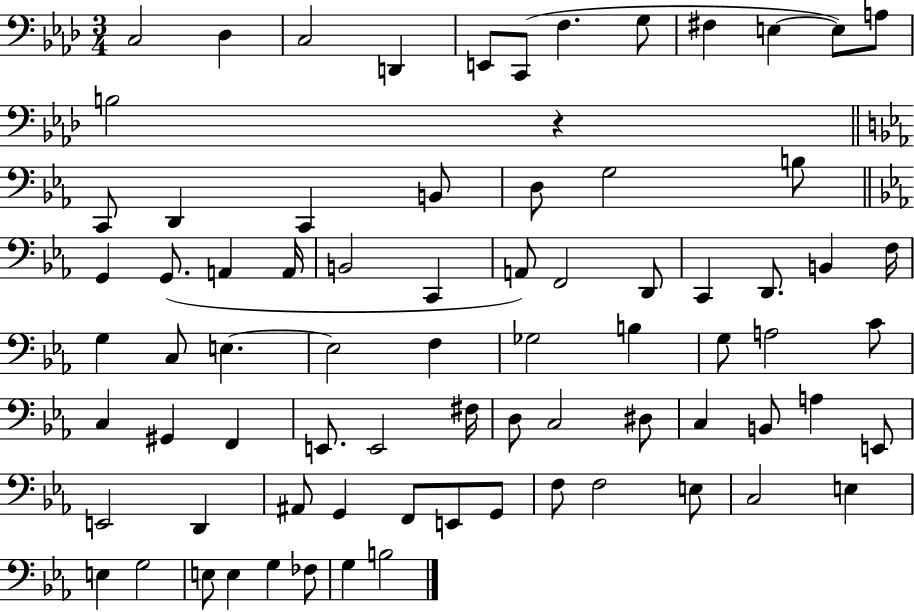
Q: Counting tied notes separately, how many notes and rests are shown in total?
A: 77